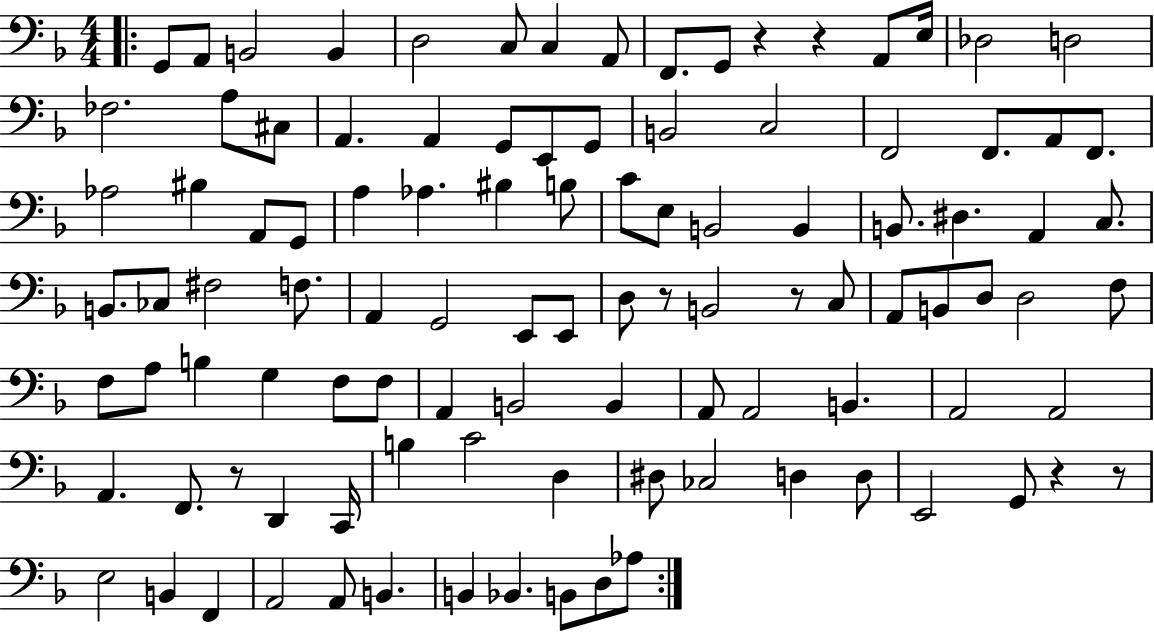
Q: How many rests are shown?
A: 7